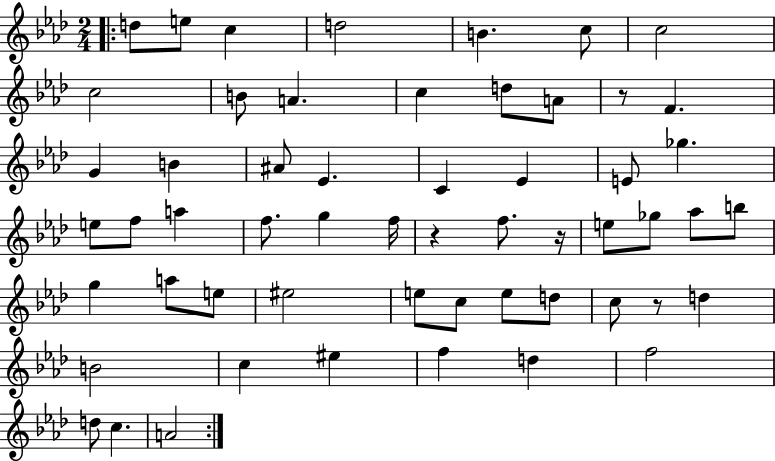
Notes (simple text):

D5/e E5/e C5/q D5/h B4/q. C5/e C5/h C5/h B4/e A4/q. C5/q D5/e A4/e R/e F4/q. G4/q B4/q A#4/e Eb4/q. C4/q Eb4/q E4/e Gb5/q. E5/e F5/e A5/q F5/e. G5/q F5/s R/q F5/e. R/s E5/e Gb5/e Ab5/e B5/e G5/q A5/e E5/e E#5/h E5/e C5/e E5/e D5/e C5/e R/e D5/q B4/h C5/q E#5/q F5/q D5/q F5/h D5/e C5/q. A4/h